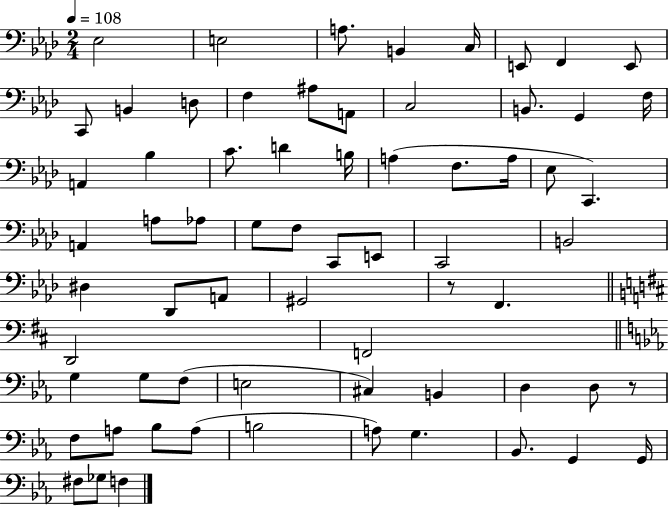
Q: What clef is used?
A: bass